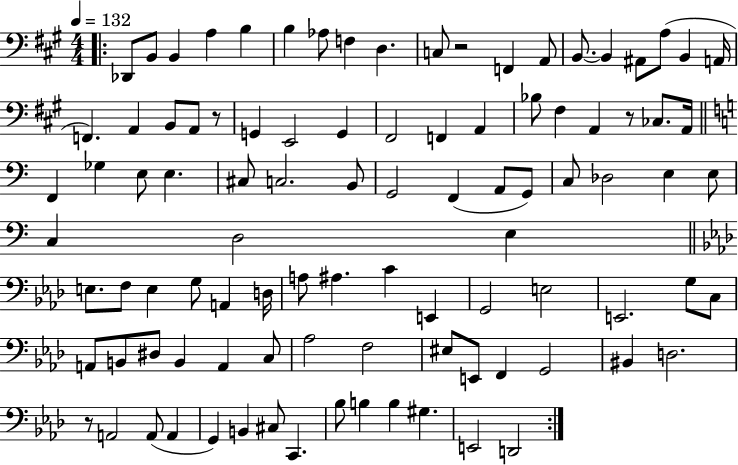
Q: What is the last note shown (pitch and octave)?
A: D2